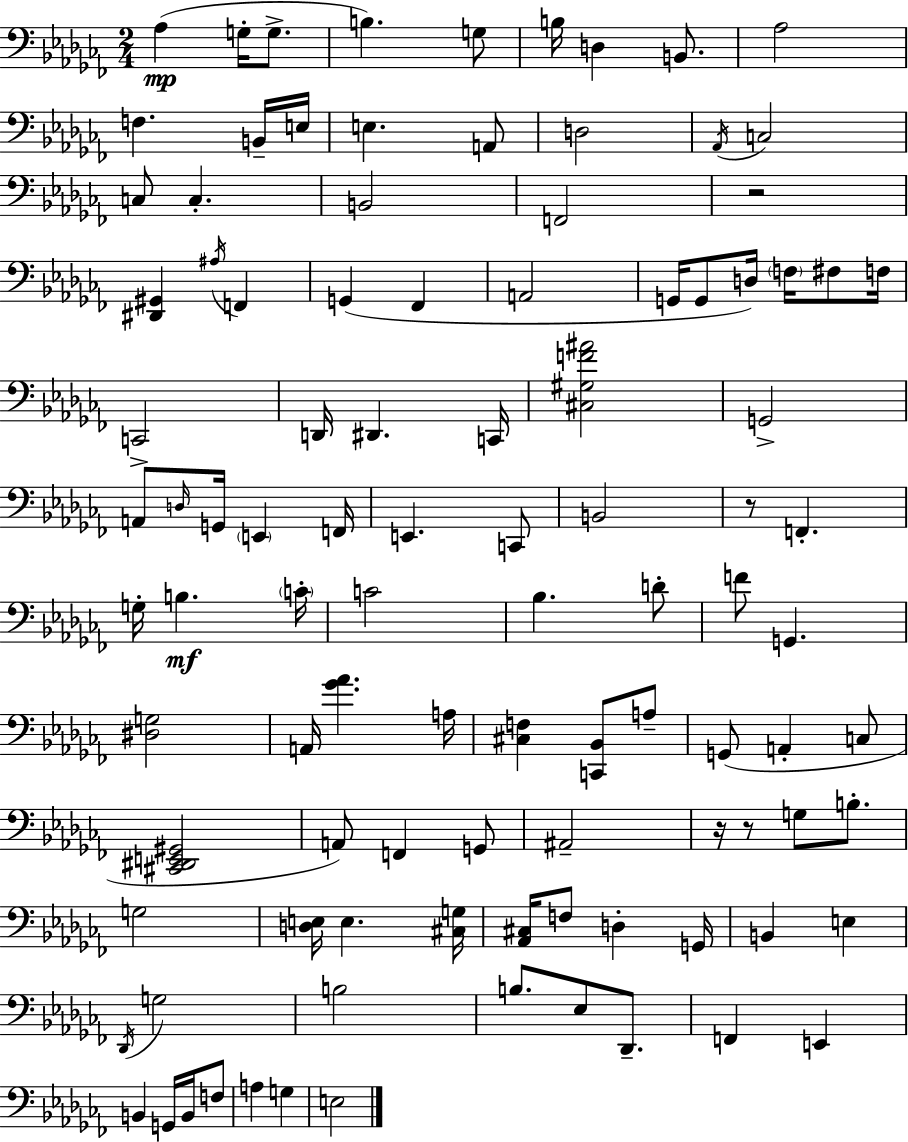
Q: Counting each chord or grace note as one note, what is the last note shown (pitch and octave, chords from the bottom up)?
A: E3